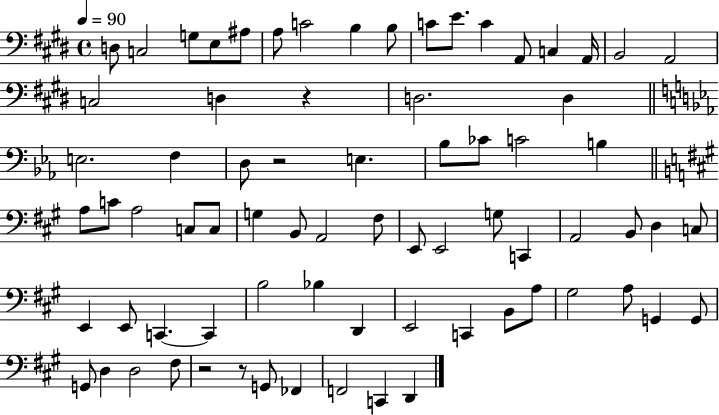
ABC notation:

X:1
T:
M:C
L:1/8
Q:1/4=90
K:E clef=bass
=D, =C,4 =G, E, ^A, | A, =C4 B,2 B, | =C E3/2 =C2 A,, =C,2 A,,/2 | B,,4 A,,4 |
=C,4 =D,2 z2 | =D,6 =D,2 ||
K:Eb clef=bass
=E,6 F,2 | D, z4 =E,3 | B, _C =C4 =B,2 ||
K:A clef=bass
A, =C A,4 =C, =C, | =G,2 B,, A,,4 F, | E,, E,,4 =G, =C,,2 | A,,4 B,, D,2 =C, |
E,,2 E,, =C,,3- =C,,2 | B,4 _B,2 D,,2 | E,,4 =C,,2 B,, A, | G,4 A, =G,,2 =G,, |
=G,, D,2 D,4 F, | z4 z =G,, _F,,2 | =F,,4 =C,,2 D,,2 |]